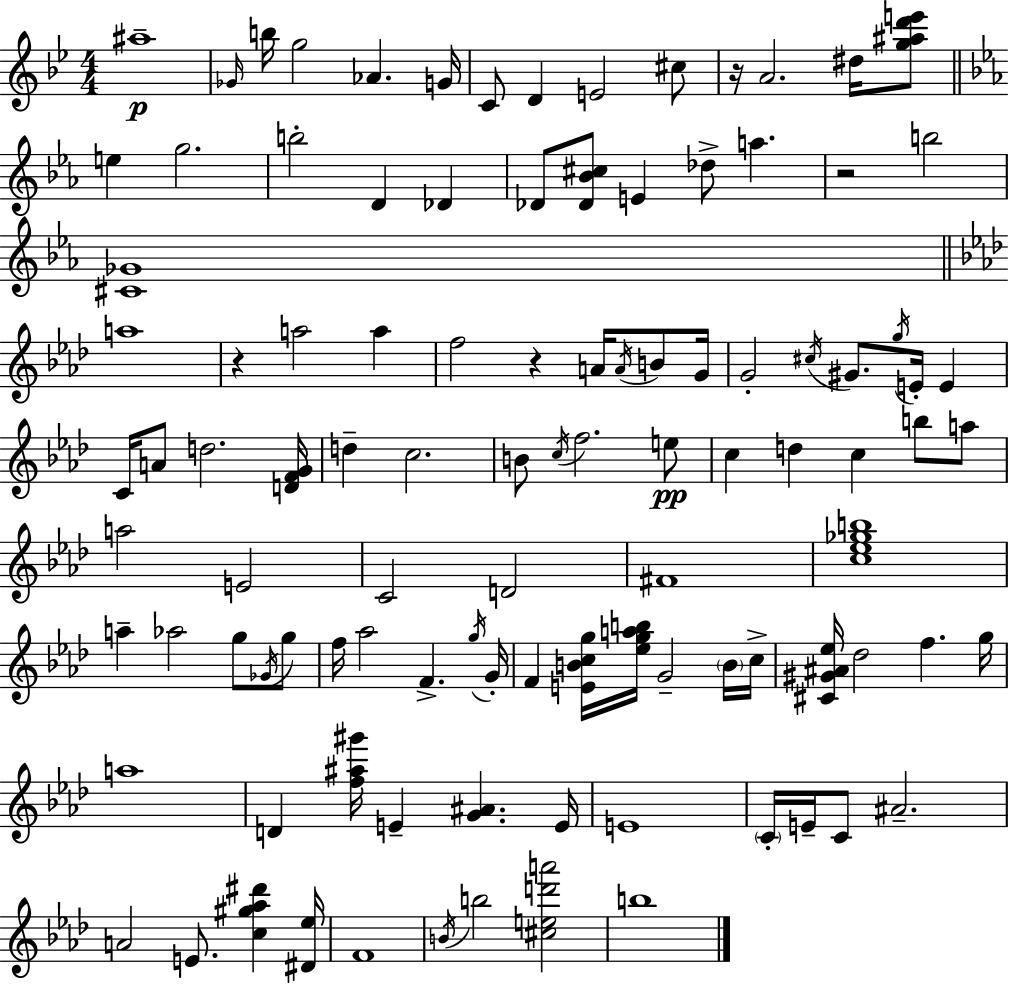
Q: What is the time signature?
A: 4/4